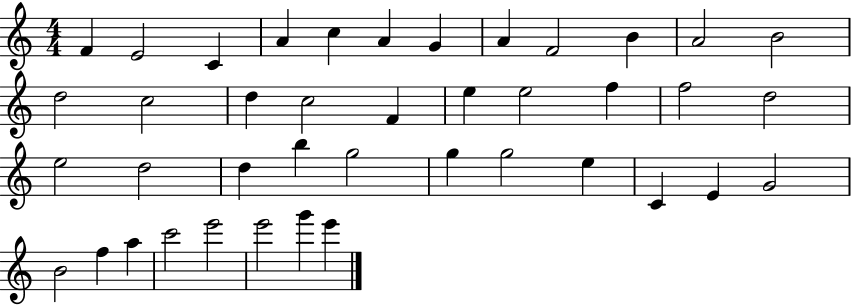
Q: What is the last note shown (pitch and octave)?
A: E6